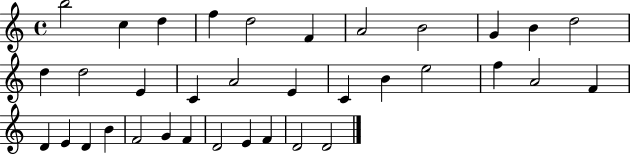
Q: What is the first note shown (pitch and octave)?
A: B5